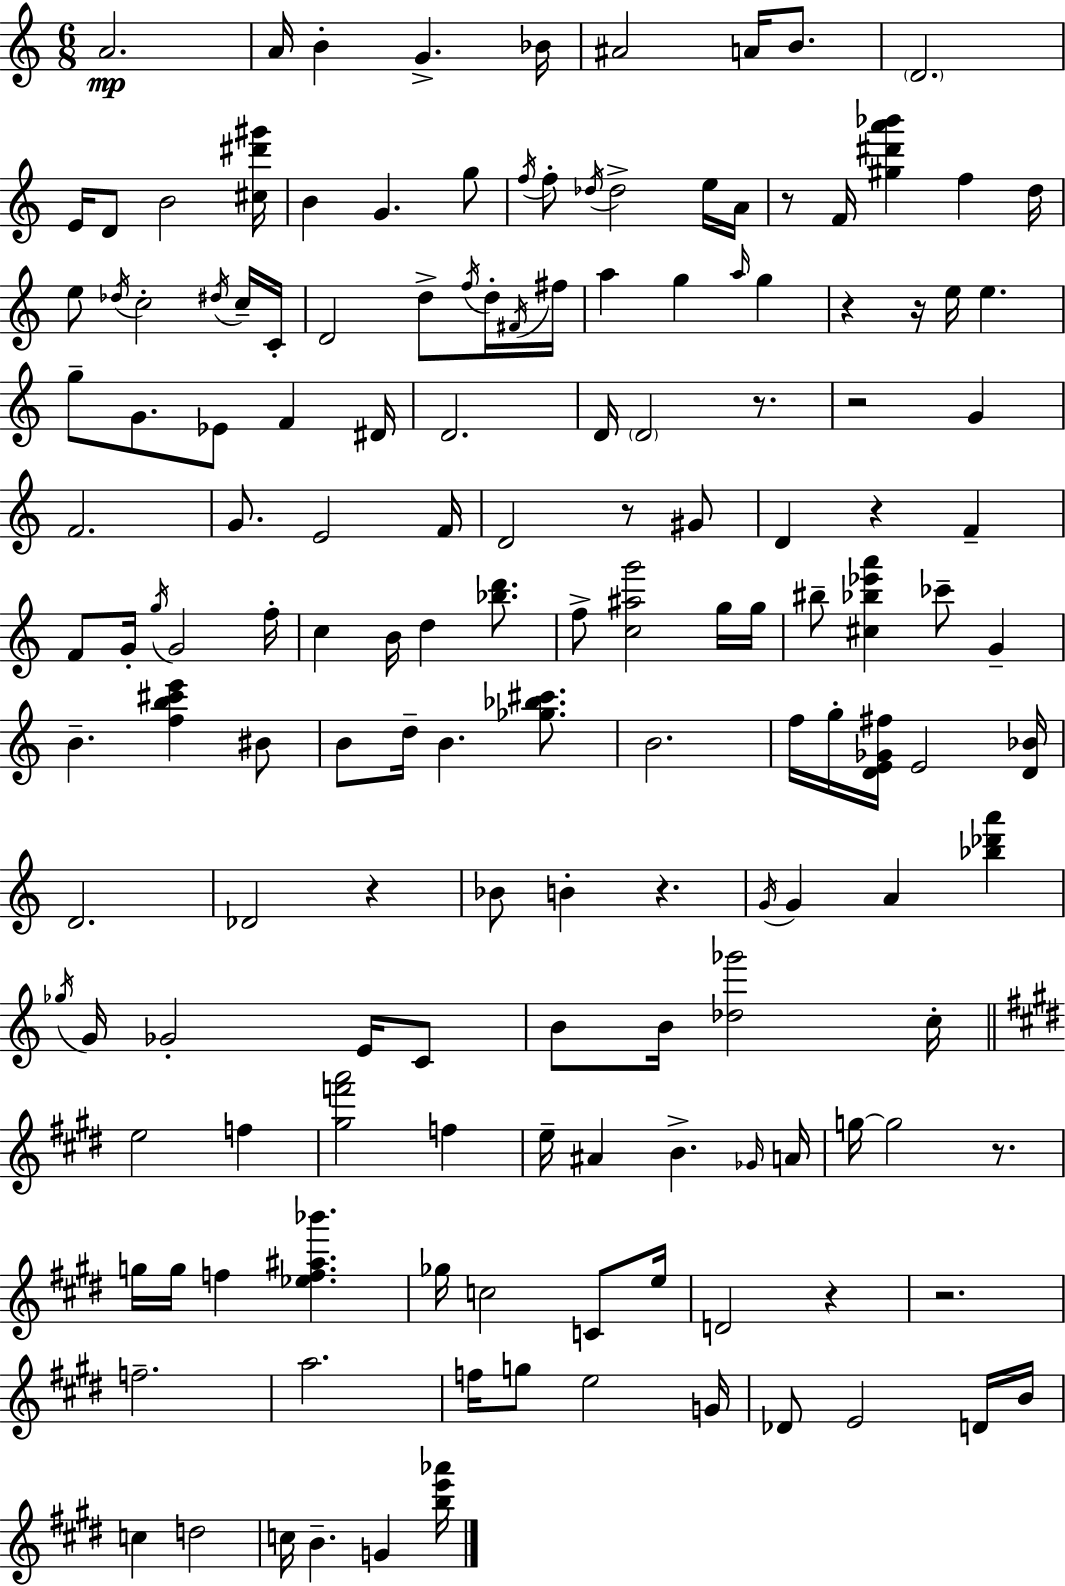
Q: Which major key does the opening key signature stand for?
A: C major